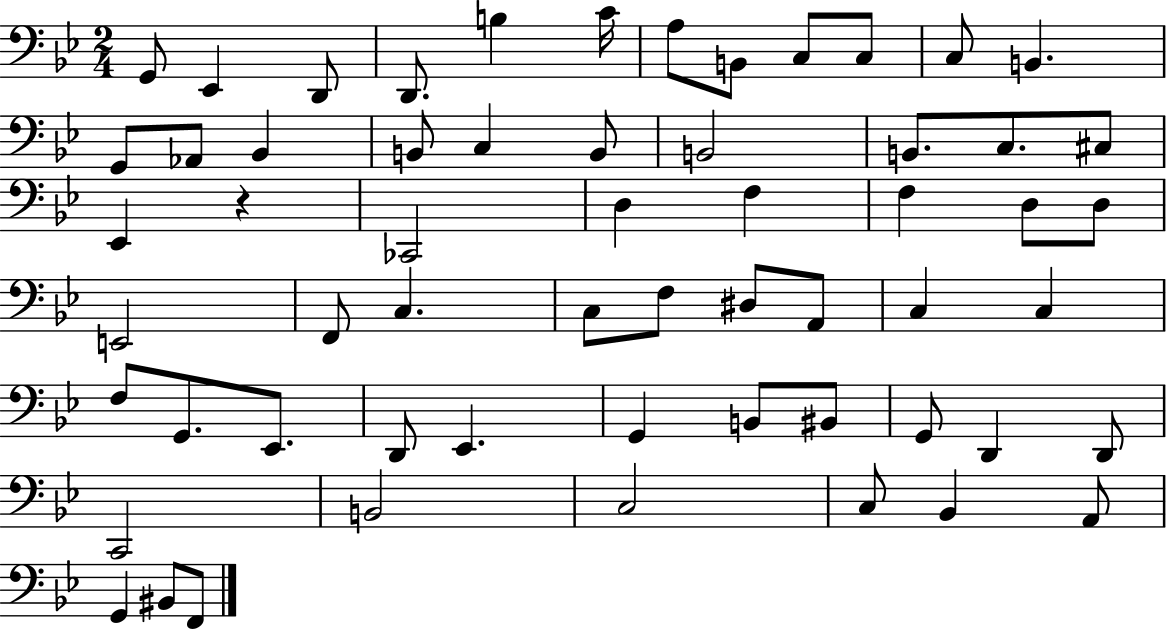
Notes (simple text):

G2/e Eb2/q D2/e D2/e. B3/q C4/s A3/e B2/e C3/e C3/e C3/e B2/q. G2/e Ab2/e Bb2/q B2/e C3/q B2/e B2/h B2/e. C3/e. C#3/e Eb2/q R/q Cb2/h D3/q F3/q F3/q D3/e D3/e E2/h F2/e C3/q. C3/e F3/e D#3/e A2/e C3/q C3/q F3/e G2/e. Eb2/e. D2/e Eb2/q. G2/q B2/e B#2/e G2/e D2/q D2/e C2/h B2/h C3/h C3/e Bb2/q A2/e G2/q B#2/e F2/e